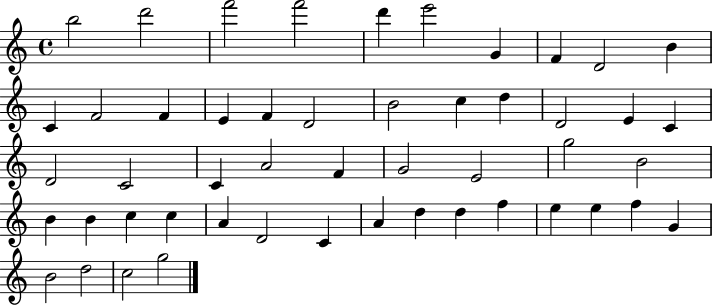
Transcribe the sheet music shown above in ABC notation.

X:1
T:
M:C
L:1/8
K:C
b4 d'4 | f'4 f'4 | d'2 e'4 G2 | F2 D4 B2 |
C2 F4 F2 | E2 F2 D4 | B4 c2 d2 | D4 E2 C2 |
D4 C4 | C2 A4 F2 | G4 E4 | g4 B4 |
B2 B2 c2 c2 | A2 D4 C2 | A2 d2 d2 f2 | e2 e2 f2 G2 |
B4 d4 | c4 g4 |]